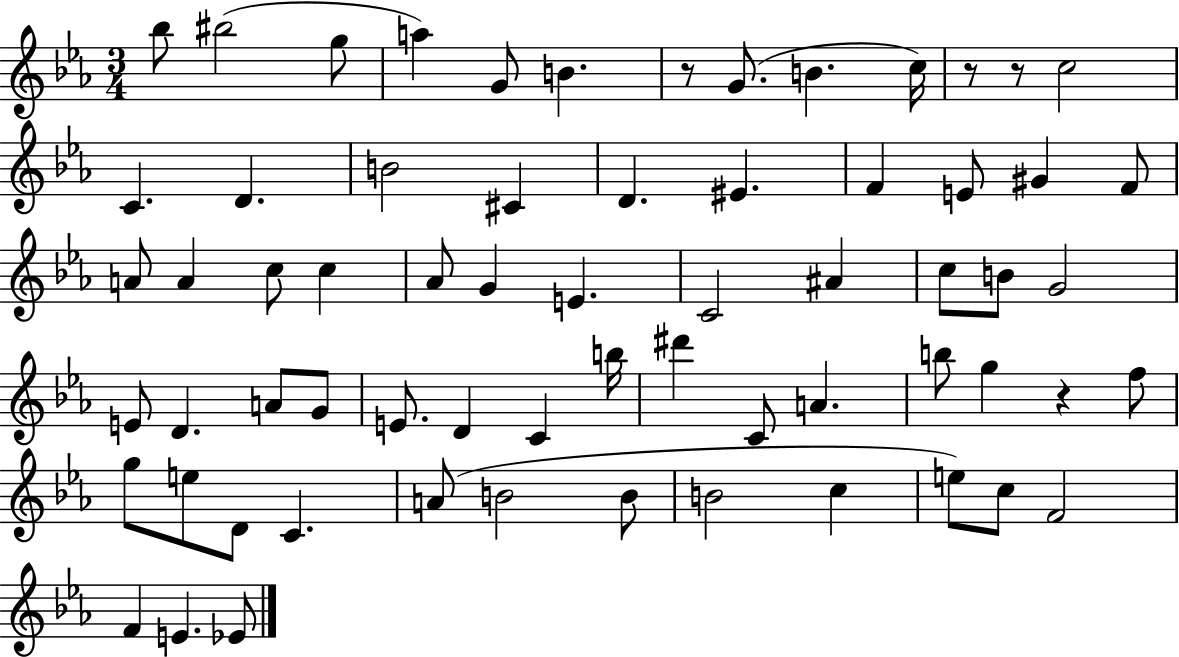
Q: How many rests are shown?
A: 4